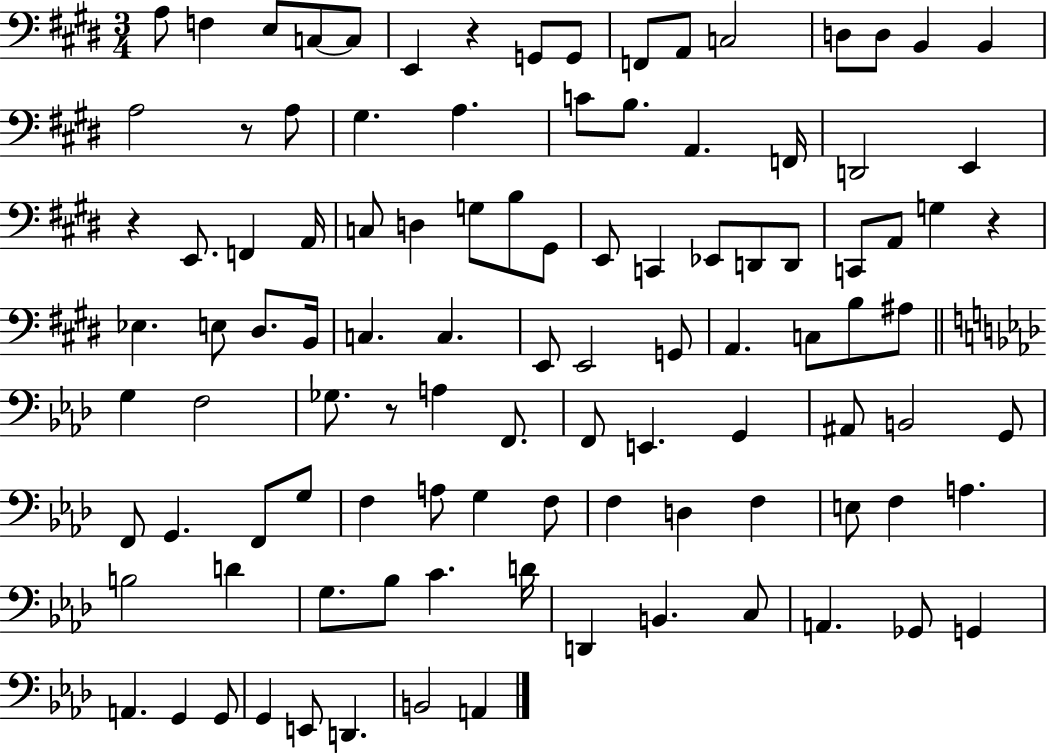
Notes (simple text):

A3/e F3/q E3/e C3/e C3/e E2/q R/q G2/e G2/e F2/e A2/e C3/h D3/e D3/e B2/q B2/q A3/h R/e A3/e G#3/q. A3/q. C4/e B3/e. A2/q. F2/s D2/h E2/q R/q E2/e. F2/q A2/s C3/e D3/q G3/e B3/e G#2/e E2/e C2/q Eb2/e D2/e D2/e C2/e A2/e G3/q R/q Eb3/q. E3/e D#3/e. B2/s C3/q. C3/q. E2/e E2/h G2/e A2/q. C3/e B3/e A#3/e G3/q F3/h Gb3/e. R/e A3/q F2/e. F2/e E2/q. G2/q A#2/e B2/h G2/e F2/e G2/q. F2/e G3/e F3/q A3/e G3/q F3/e F3/q D3/q F3/q E3/e F3/q A3/q. B3/h D4/q G3/e. Bb3/e C4/q. D4/s D2/q B2/q. C3/e A2/q. Gb2/e G2/q A2/q. G2/q G2/e G2/q E2/e D2/q. B2/h A2/q